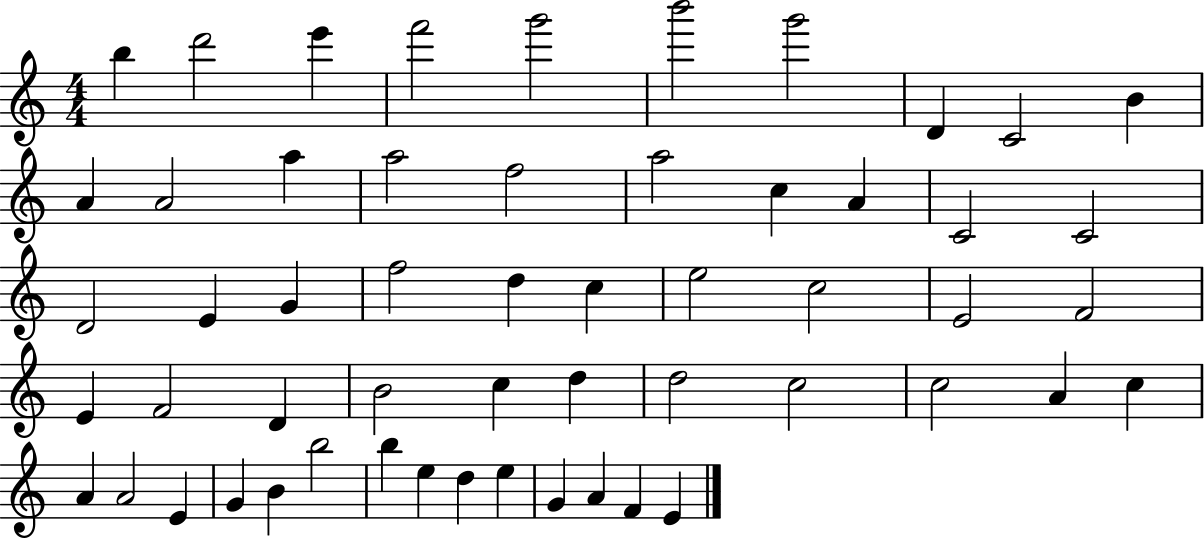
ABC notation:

X:1
T:
M:4/4
L:1/8
K:C
b2 d'4 e'2 | f'4 g'4 | b'4 g'4 | D2 C4 B2 |
A2 A4 a2 | a4 f4 | a4 c2 A2 | C4 C4 |
D4 E2 G2 | f4 d2 c2 | e4 c4 | E4 F4 |
E2 F4 D2 | B4 c2 d2 | d4 c4 | c4 A2 c2 |
A2 A4 E2 | G2 B2 b4 | b2 e2 d2 e2 | G2 A2 F2 E2 |]